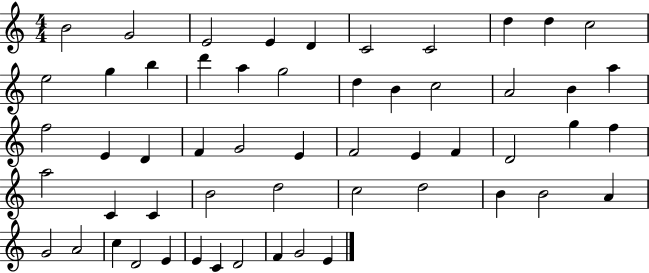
X:1
T:
M:4/4
L:1/8
K:C
B4 G4 | E4 E2 D2 | C4 C4 | d2 d2 c4 |
e4 g2 b2 | d'2 a2 g4 | d2 B2 c4 | A4 B2 a2 |
f4 E2 D2 | F2 G4 E2 | F4 E2 F2 | D4 g2 f2 |
a4 C2 C2 | B4 d4 | c4 d4 | B2 B4 A2 |
G4 A4 | c2 D4 E2 | E2 C2 D4 | F2 G4 E2 |]